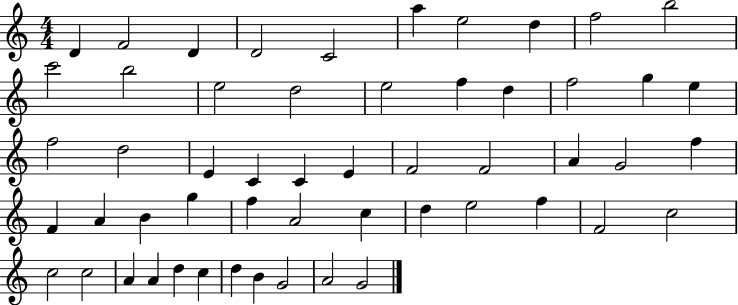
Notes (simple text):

D4/q F4/h D4/q D4/h C4/h A5/q E5/h D5/q F5/h B5/h C6/h B5/h E5/h D5/h E5/h F5/q D5/q F5/h G5/q E5/q F5/h D5/h E4/q C4/q C4/q E4/q F4/h F4/h A4/q G4/h F5/q F4/q A4/q B4/q G5/q F5/q A4/h C5/q D5/q E5/h F5/q F4/h C5/h C5/h C5/h A4/q A4/q D5/q C5/q D5/q B4/q G4/h A4/h G4/h